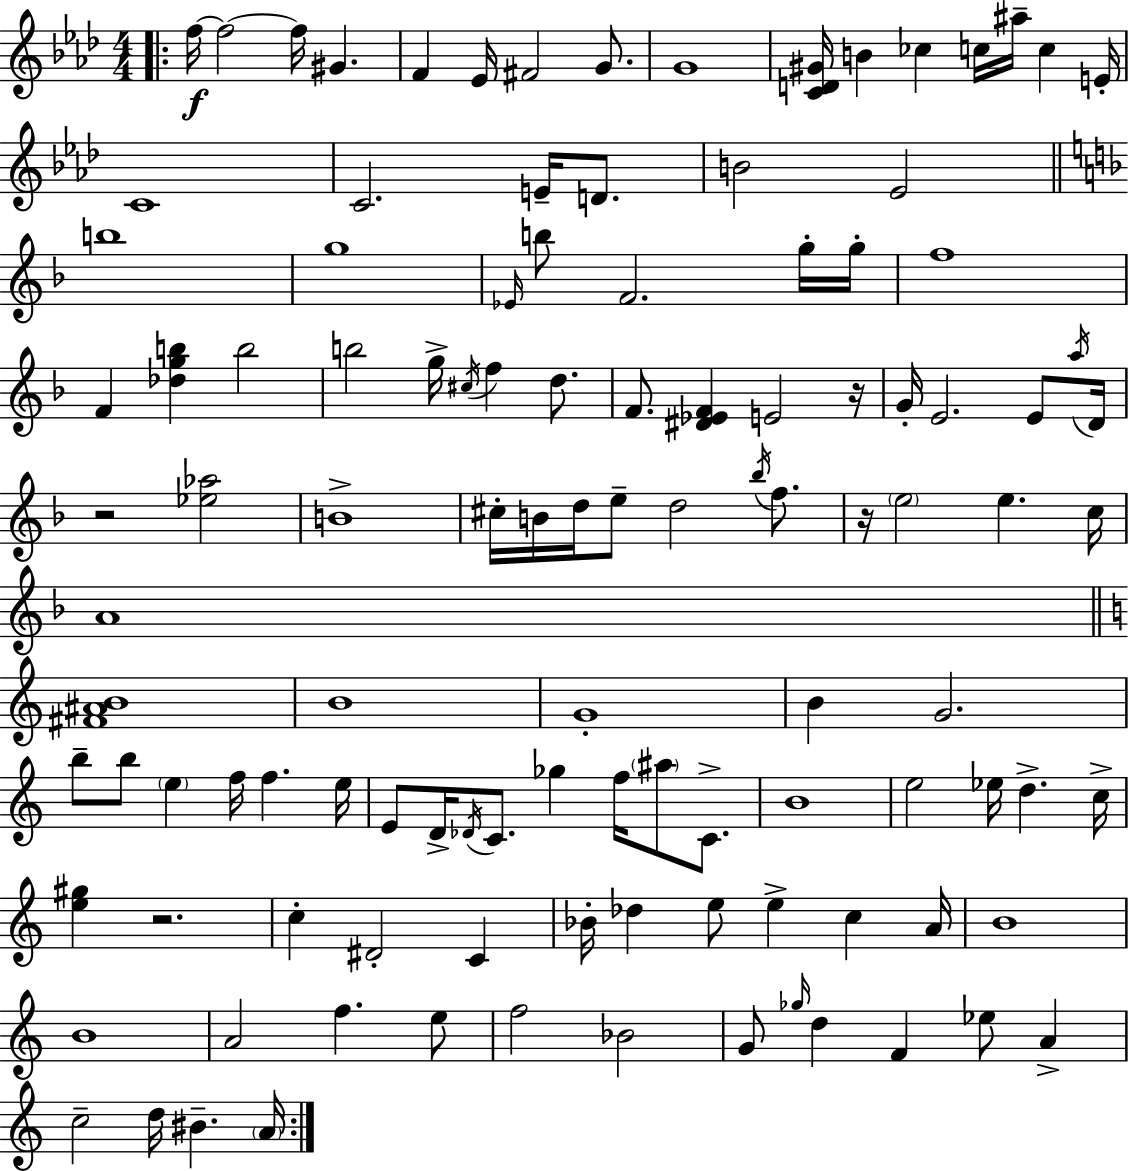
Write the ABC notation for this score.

X:1
T:
M:4/4
L:1/8
K:Fm
|: !f!f/2- f4- f/2 ^G3 | F2 E/2 ^F4 G3/2 | G8 | [C=D^G]/2 =B2 _c2 =c/2 !tenuto!^a/2 =c2 .=E/2 |
C8 | C6 !tenuto!=E/2 =D3/2 | =B4 E4 ||
K:F
=b8 | g8 | {_E/2} =b F6 .g/2 .g/2 | f8 |
F2 [_dg=b]2 =b4 | =b4 !accent!g/2 {/^c/2} f2 d3/2 | F3/2 [^D_EF]2 =E4 z/2 | .G/2 E6 E {/a/2} D/2 |
z4 [_e_a]4 | !accent!=B8 | .^c/2 =B/2 d/2 !tenuto!e d4 {/_b/2} f3/2 | z/2 e4 e3 c/2 |
A8 ||
K:C
[^F^AB]8 | B8 | .G8 | B2 G6 |
!tenuto!b b e2 f/2 f3 e/2 | E !accent!D/2 {/_D/2} C3/2 _g2 f/2 ^a !accent!C3/2 | B8 | e4 _e/2 !accent!d3 !accent!c/2 |
[e^g]2 z6 | .c2 .^D4 C2 | ._B/2 _d2 e !accent!e2 c2 A/2 | B8 |
B8 | A4 f3 e | f4 _B4 | G {_g/2} d2 F2 _e !accent!A2 |
!tenuto!c4 d/2 !tenuto!^B3 A/2 :|